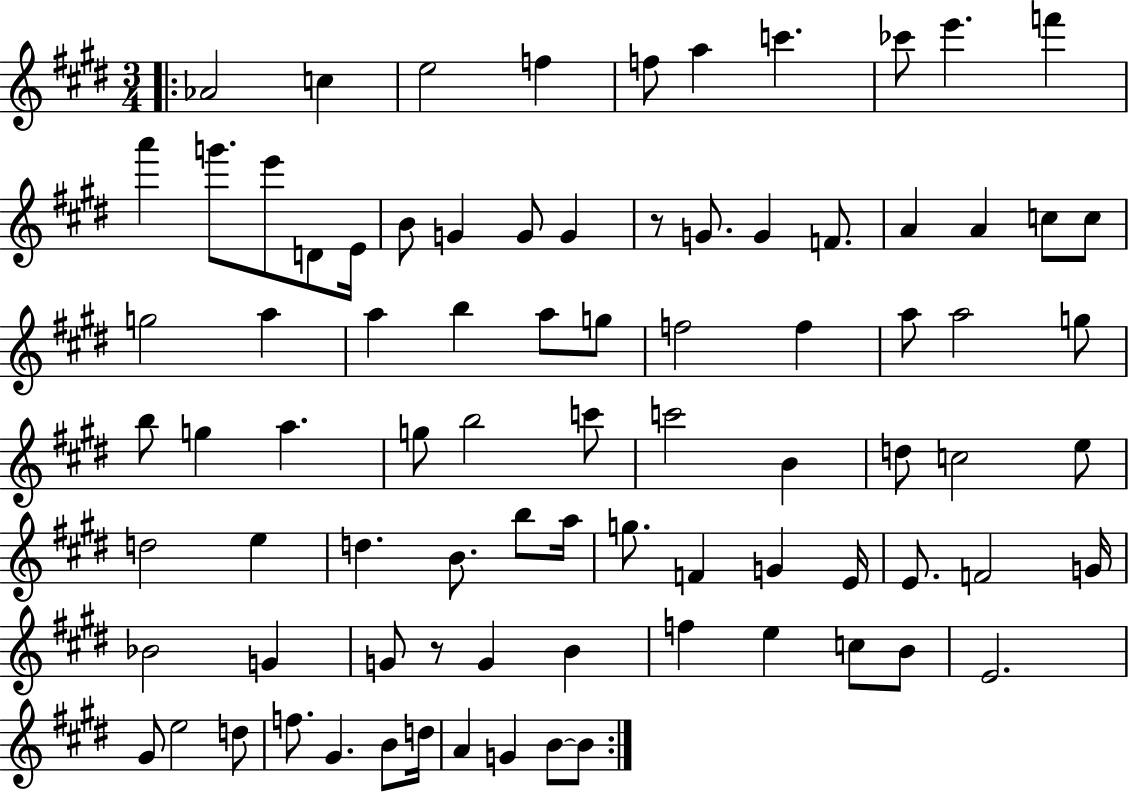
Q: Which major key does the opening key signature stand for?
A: E major